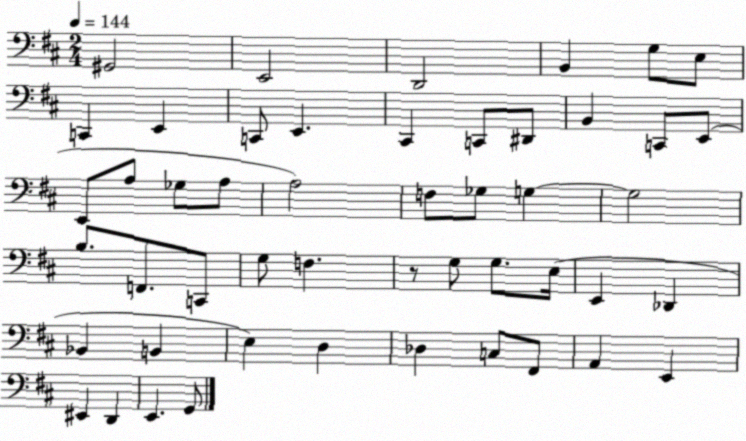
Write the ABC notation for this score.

X:1
T:
M:2/4
L:1/8
Q:1/4=144
K:D clef=bass
^G,,4 | E,,4 | D,,4 | B,,2 G, E, |
=C,,2 E,,2 | =C,, E,,3 | C,,2 =C,, ^D,, | B,,2 =C,, (E,, |
E,, A, _G, A, | A,4) | =F, _G, =G,2- | G,4 |
B,3/2 =F,,3/2 =C,, | G, =F,3 | z G, G,3/2 (E,/2 | E,,2 _D,,2 |
_B,,2 =B,,2 | E,2) D,2 | _D,2 =C, F,, | A,,2 E,,2 |
^E,,2 D,,2 | E,,3 G,, |]